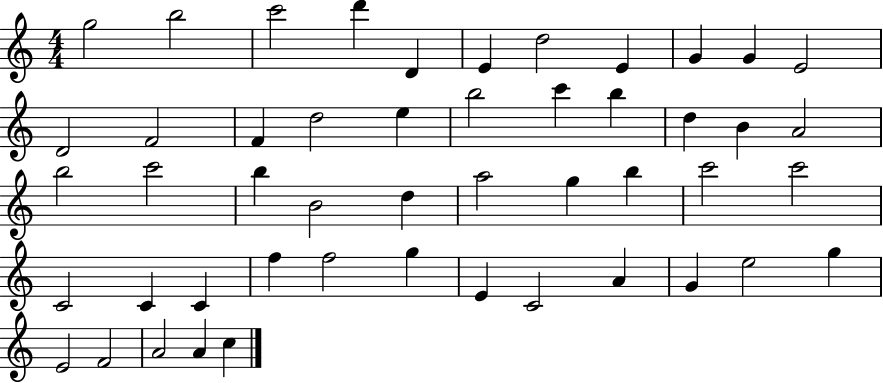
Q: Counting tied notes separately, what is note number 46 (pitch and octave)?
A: F4